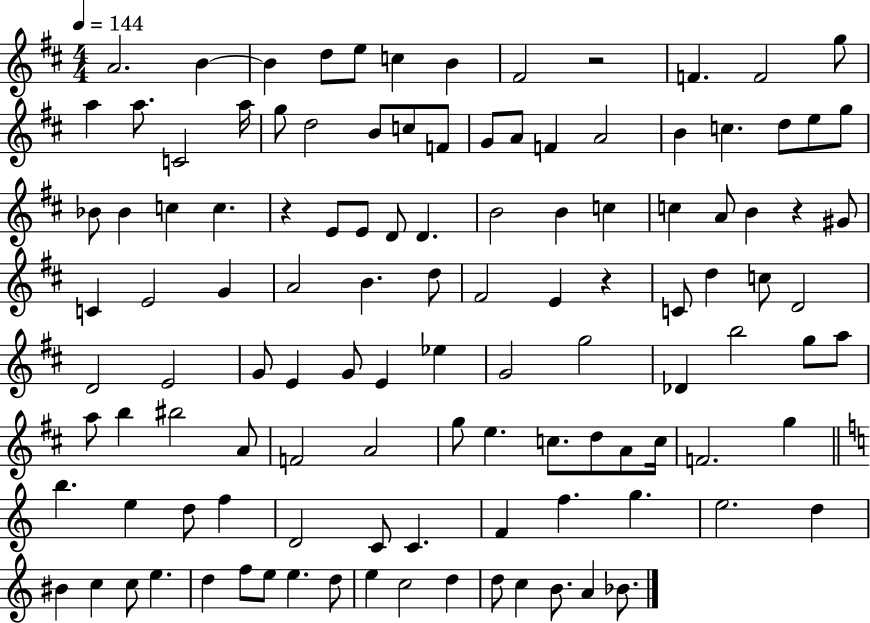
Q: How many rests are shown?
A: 4